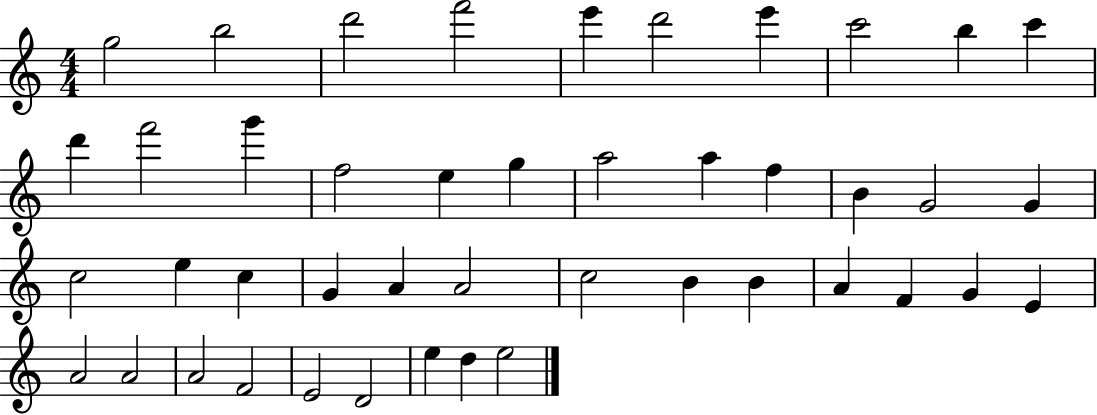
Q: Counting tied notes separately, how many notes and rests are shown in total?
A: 44